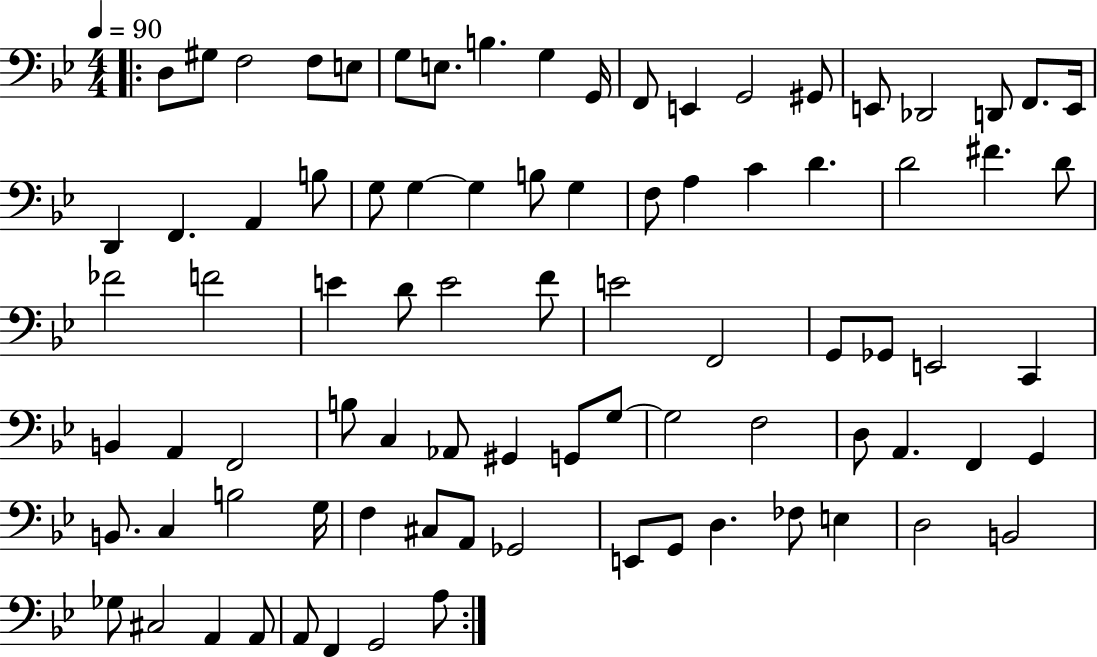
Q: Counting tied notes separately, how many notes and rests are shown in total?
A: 85